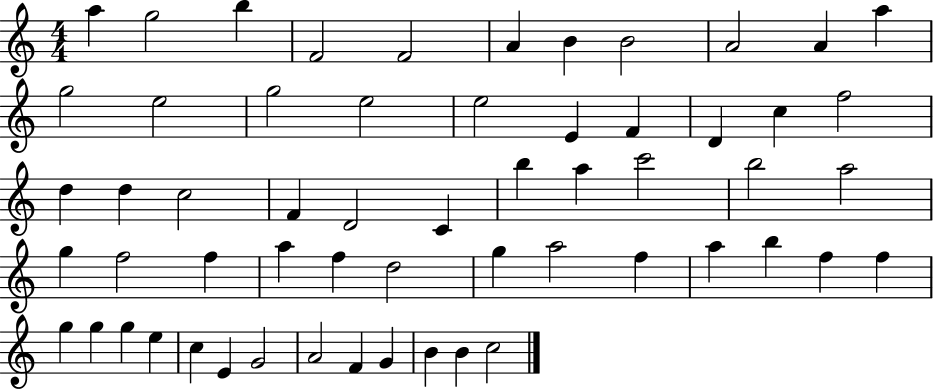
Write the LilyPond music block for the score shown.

{
  \clef treble
  \numericTimeSignature
  \time 4/4
  \key c \major
  a''4 g''2 b''4 | f'2 f'2 | a'4 b'4 b'2 | a'2 a'4 a''4 | \break g''2 e''2 | g''2 e''2 | e''2 e'4 f'4 | d'4 c''4 f''2 | \break d''4 d''4 c''2 | f'4 d'2 c'4 | b''4 a''4 c'''2 | b''2 a''2 | \break g''4 f''2 f''4 | a''4 f''4 d''2 | g''4 a''2 f''4 | a''4 b''4 f''4 f''4 | \break g''4 g''4 g''4 e''4 | c''4 e'4 g'2 | a'2 f'4 g'4 | b'4 b'4 c''2 | \break \bar "|."
}